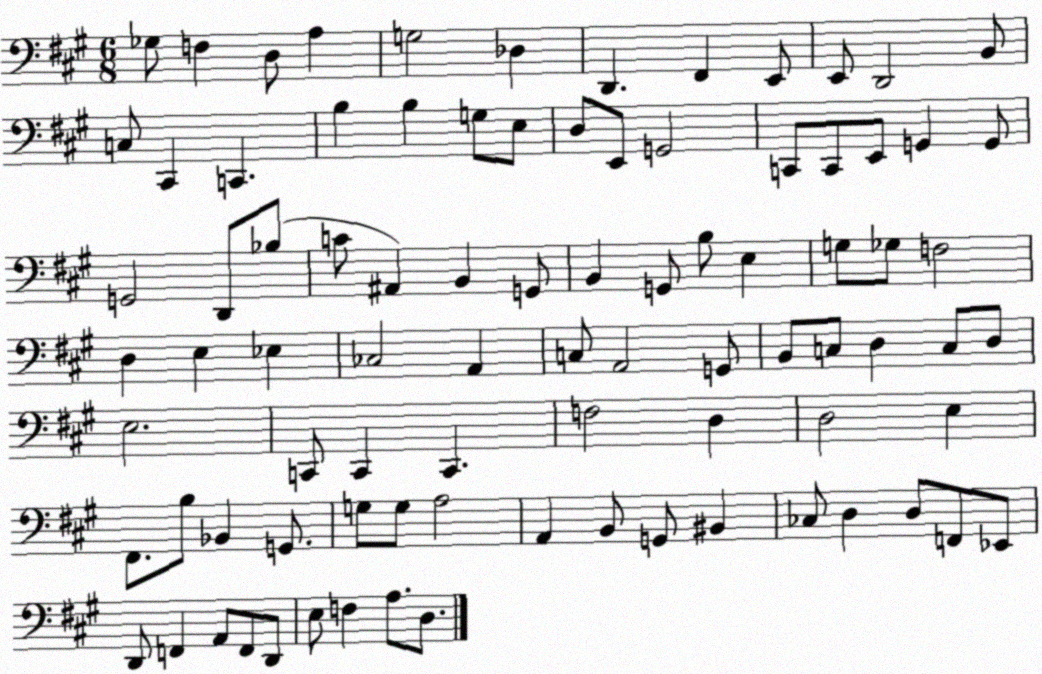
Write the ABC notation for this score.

X:1
T:
M:6/8
L:1/8
K:A clef=bass
_G, =F,2 D, A,2 | =G,4 _D,2 | D,,3 F,,2 E,, | E,, D,,4 B,, |
=C, ^C,,2 =C,,3 | B,2 B,2 =G, E, | D, E,, =G,,4 | =C,, =C,, E,, =G,,2 =G,, |
=G,,4 D,, (_B, | =C ^A,,2) B,,2 =G,, | B,,2 =G,, B, E,2 | =G, _G, =F,4 |
D,2 E,2 _E,2 | _C,4 A,,2 | =C, A,,4 =G,, | B,, =C, D,2 =C, D, |
E,6 | =C,, =C,,2 =C,,3 | =F,4 D,2 | D,4 E,2 |
F,,3/2 B, _B,,2 =G,,3/2 | =G, =G, A,4 | A,,2 B,, =G,, ^B,,2 | _C, D,2 D, =F,, _E,, |
D,, =F,,2 A,, =F,, D,, | E, =F,2 A,3/2 D,3/2 |]